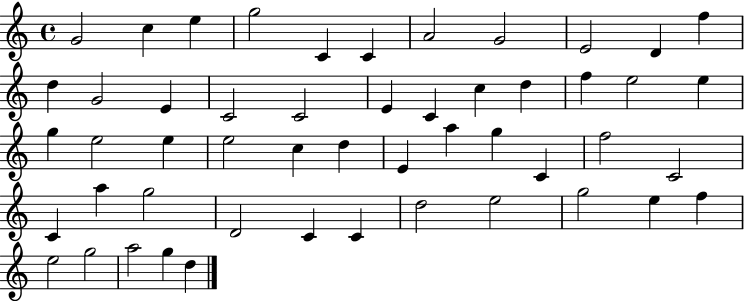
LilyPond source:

{
  \clef treble
  \time 4/4
  \defaultTimeSignature
  \key c \major
  g'2 c''4 e''4 | g''2 c'4 c'4 | a'2 g'2 | e'2 d'4 f''4 | \break d''4 g'2 e'4 | c'2 c'2 | e'4 c'4 c''4 d''4 | f''4 e''2 e''4 | \break g''4 e''2 e''4 | e''2 c''4 d''4 | e'4 a''4 g''4 c'4 | f''2 c'2 | \break c'4 a''4 g''2 | d'2 c'4 c'4 | d''2 e''2 | g''2 e''4 f''4 | \break e''2 g''2 | a''2 g''4 d''4 | \bar "|."
}